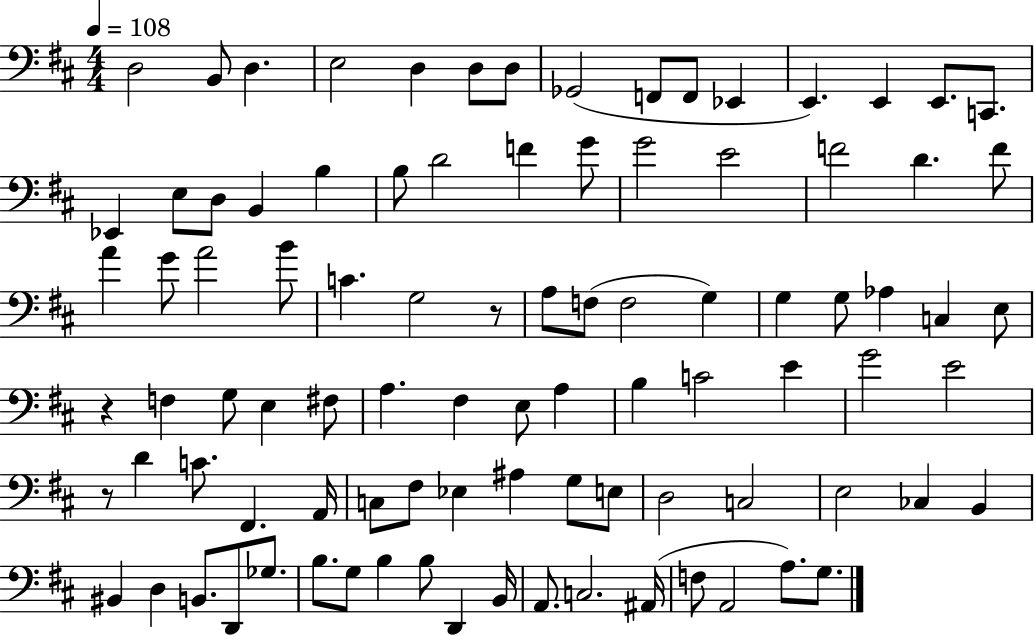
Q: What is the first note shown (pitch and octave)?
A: D3